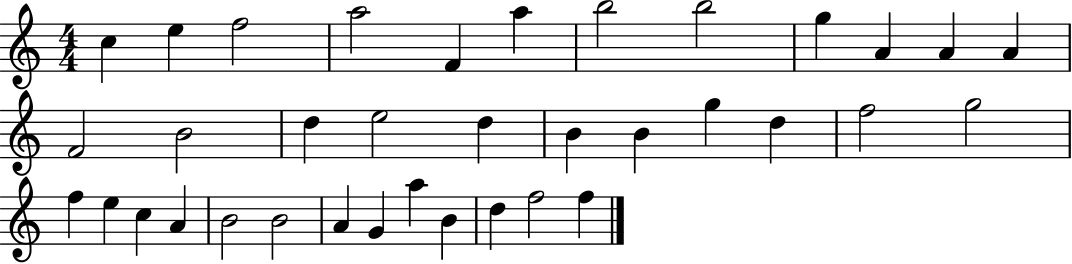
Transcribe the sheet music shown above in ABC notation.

X:1
T:
M:4/4
L:1/8
K:C
c2 e2 f4 | a4 F2 a2 | b4 b4 | g2 A2 A2 A2 |
F4 B4 | d2 e4 d2 | B2 B2 g2 d2 | f4 g4 |
f2 e2 c2 A2 | B4 B4 | A2 G2 a2 B2 | d2 f4 f2 |]